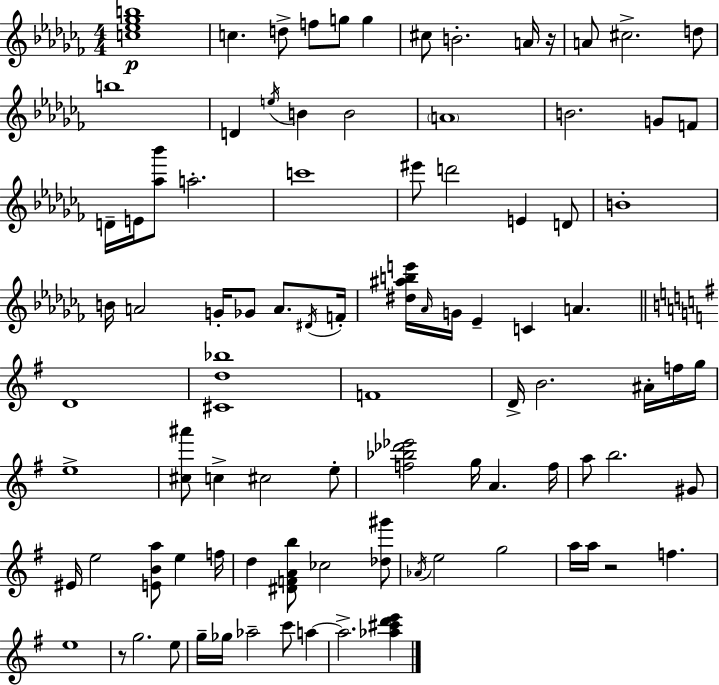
X:1
T:
M:4/4
L:1/8
K:Abm
!p![=ceg=b]8 | =c3 !accent!=d =f =g =g2 | ^c .=B6 =A/2 z/2 | =A !accent!^c6 =d |
=b8 | =D2 {/=e/2} =B2 =B4 | =A8 | =B6 =G =F |
!tenuto!=D/2 =E/2 [ab'] .=a6 | =c'8 | ^e' =d'4 =E2 =D | .=B8 |
=B/2 =A4 .=G/2 _G =A3/2 {/^D/2} .=F/2 | [^d^a=b=e']/2 {_A/2} =G/2 !tenuto!_E2 =C2 =A3 ||
K:Em
D8 | [^Cd_b]8 | =F8 | !accent!D/2 B6 .^A/2 =f/2 g/2 |
!accent!e8 | [^c^a'] !accent!=c2 ^c4 .e | [=f_b_d'_e']4 g/2 A3 =f/2 | a b6 ^G |
^E/2 =e4 [=EBa] =e2 =f/2 | d2 [^D=FAb] _c4 [_d^g'] | {/_A/2} e4 g4 | a/2 a/2 z4 =f3 |
e8 | z g6 e | !tenuto!g/2 _g/2 !tenuto!_a4 c' =a2- | !accent!a6 [_a^c'd'e']2 |]